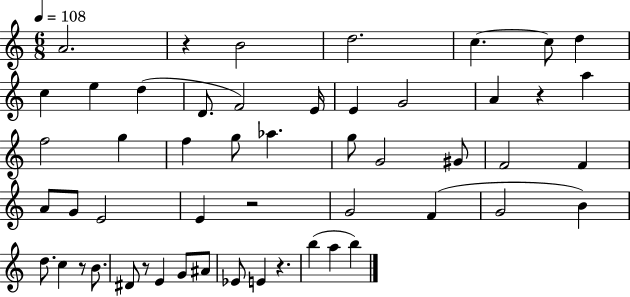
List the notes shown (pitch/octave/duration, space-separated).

A4/h. R/q B4/h D5/h. C5/q. C5/e D5/q C5/q E5/q D5/q D4/e. F4/h E4/s E4/q G4/h A4/q R/q A5/q F5/h G5/q F5/q G5/e Ab5/q. G5/e G4/h G#4/e F4/h F4/q A4/e G4/e E4/h E4/q R/h G4/h F4/q G4/h B4/q D5/e. C5/q R/e B4/e. D#4/e R/e E4/q G4/e A#4/e Eb4/e E4/q R/q. B5/q A5/q B5/q